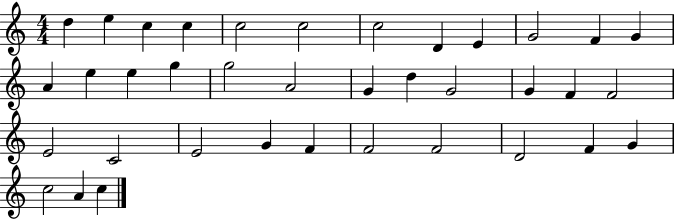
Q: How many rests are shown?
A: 0